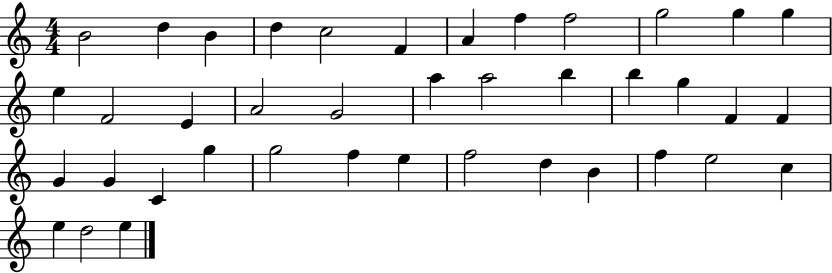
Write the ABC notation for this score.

X:1
T:
M:4/4
L:1/8
K:C
B4 d2 B2 | d2 c4 F2 | A2 f2 f4 | g4 g2 g2 |
e2 F4 E2 | A4 G4 | a2 a4 b2 | b2 g2 F2 F2 |
G2 G2 C2 g2 | g4 f2 e2 | f4 d2 B2 | f2 e4 c2 |
e2 d4 e2 |]